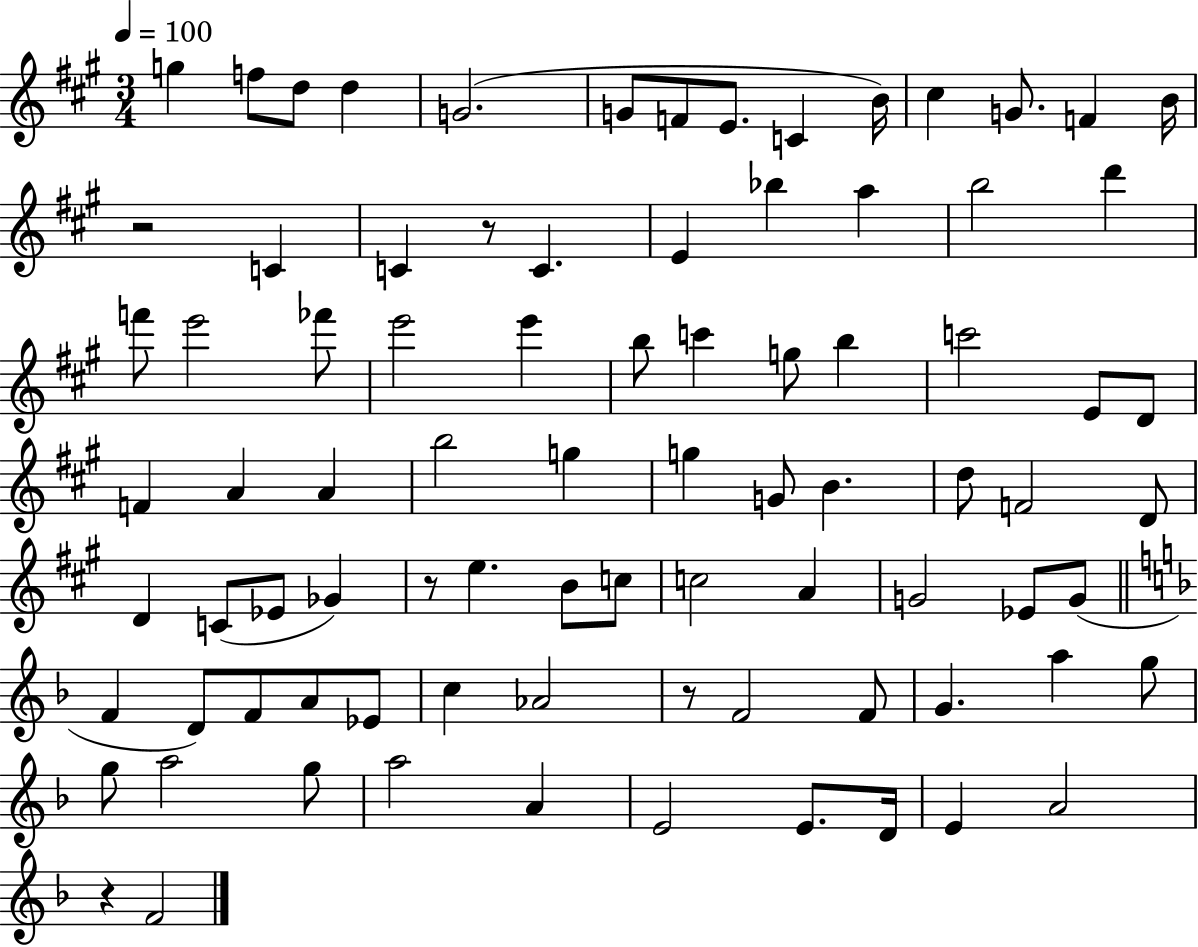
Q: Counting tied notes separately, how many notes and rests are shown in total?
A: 85